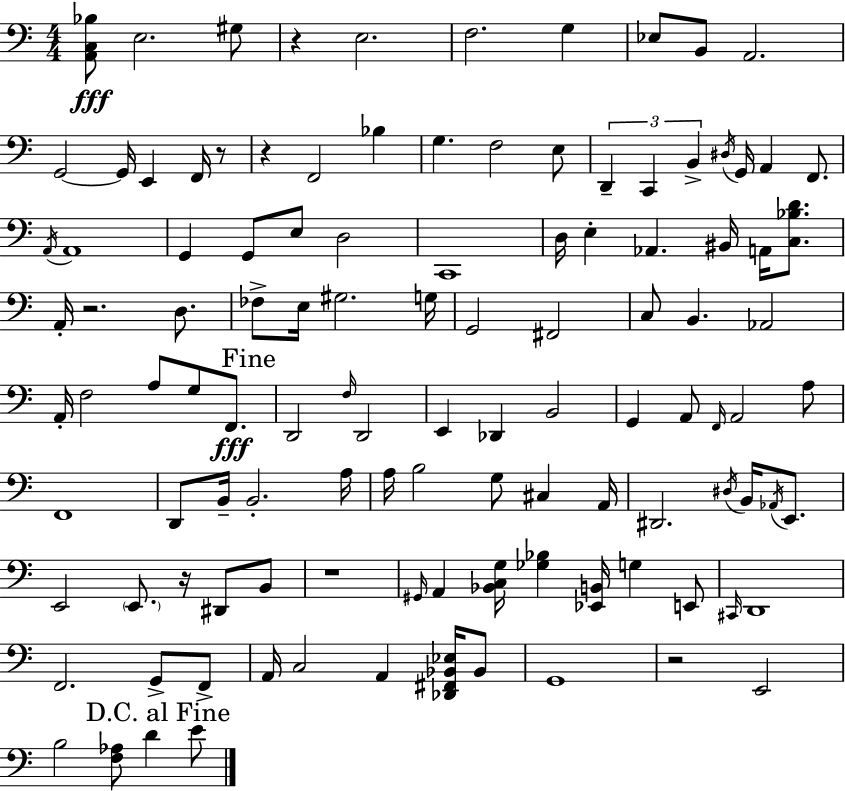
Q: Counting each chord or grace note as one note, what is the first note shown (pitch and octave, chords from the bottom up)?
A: [A2,C3,Bb3]